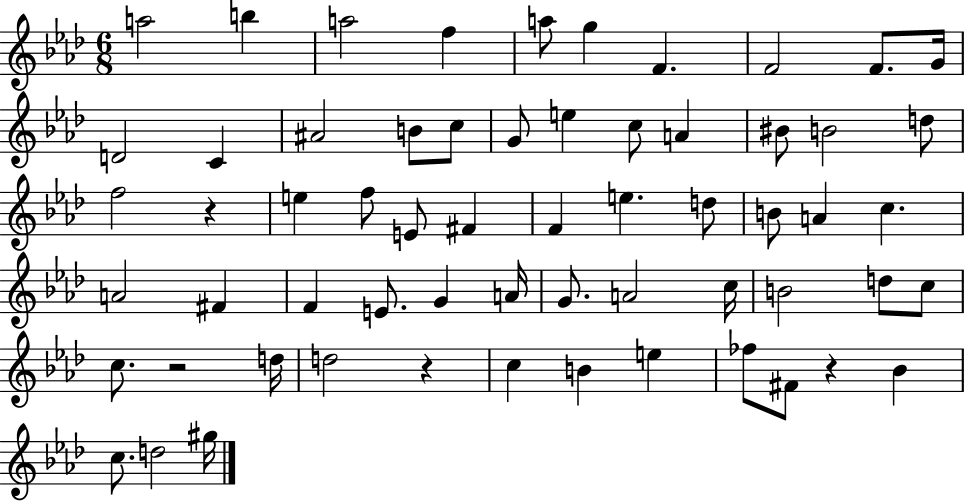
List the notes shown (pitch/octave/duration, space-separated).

A5/h B5/q A5/h F5/q A5/e G5/q F4/q. F4/h F4/e. G4/s D4/h C4/q A#4/h B4/e C5/e G4/e E5/q C5/e A4/q B#4/e B4/h D5/e F5/h R/q E5/q F5/e E4/e F#4/q F4/q E5/q. D5/e B4/e A4/q C5/q. A4/h F#4/q F4/q E4/e. G4/q A4/s G4/e. A4/h C5/s B4/h D5/e C5/e C5/e. R/h D5/s D5/h R/q C5/q B4/q E5/q Fb5/e F#4/e R/q Bb4/q C5/e. D5/h G#5/s